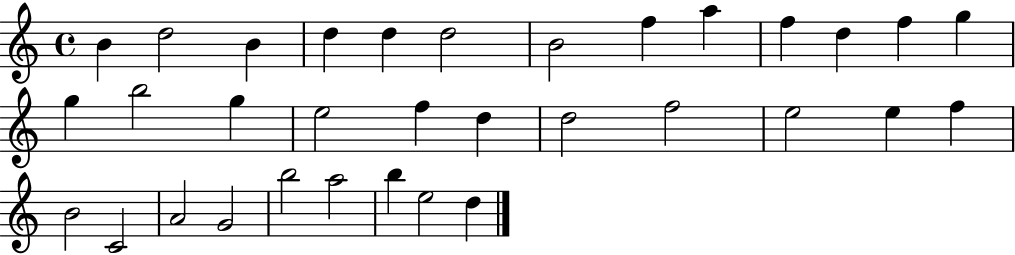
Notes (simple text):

B4/q D5/h B4/q D5/q D5/q D5/h B4/h F5/q A5/q F5/q D5/q F5/q G5/q G5/q B5/h G5/q E5/h F5/q D5/q D5/h F5/h E5/h E5/q F5/q B4/h C4/h A4/h G4/h B5/h A5/h B5/q E5/h D5/q